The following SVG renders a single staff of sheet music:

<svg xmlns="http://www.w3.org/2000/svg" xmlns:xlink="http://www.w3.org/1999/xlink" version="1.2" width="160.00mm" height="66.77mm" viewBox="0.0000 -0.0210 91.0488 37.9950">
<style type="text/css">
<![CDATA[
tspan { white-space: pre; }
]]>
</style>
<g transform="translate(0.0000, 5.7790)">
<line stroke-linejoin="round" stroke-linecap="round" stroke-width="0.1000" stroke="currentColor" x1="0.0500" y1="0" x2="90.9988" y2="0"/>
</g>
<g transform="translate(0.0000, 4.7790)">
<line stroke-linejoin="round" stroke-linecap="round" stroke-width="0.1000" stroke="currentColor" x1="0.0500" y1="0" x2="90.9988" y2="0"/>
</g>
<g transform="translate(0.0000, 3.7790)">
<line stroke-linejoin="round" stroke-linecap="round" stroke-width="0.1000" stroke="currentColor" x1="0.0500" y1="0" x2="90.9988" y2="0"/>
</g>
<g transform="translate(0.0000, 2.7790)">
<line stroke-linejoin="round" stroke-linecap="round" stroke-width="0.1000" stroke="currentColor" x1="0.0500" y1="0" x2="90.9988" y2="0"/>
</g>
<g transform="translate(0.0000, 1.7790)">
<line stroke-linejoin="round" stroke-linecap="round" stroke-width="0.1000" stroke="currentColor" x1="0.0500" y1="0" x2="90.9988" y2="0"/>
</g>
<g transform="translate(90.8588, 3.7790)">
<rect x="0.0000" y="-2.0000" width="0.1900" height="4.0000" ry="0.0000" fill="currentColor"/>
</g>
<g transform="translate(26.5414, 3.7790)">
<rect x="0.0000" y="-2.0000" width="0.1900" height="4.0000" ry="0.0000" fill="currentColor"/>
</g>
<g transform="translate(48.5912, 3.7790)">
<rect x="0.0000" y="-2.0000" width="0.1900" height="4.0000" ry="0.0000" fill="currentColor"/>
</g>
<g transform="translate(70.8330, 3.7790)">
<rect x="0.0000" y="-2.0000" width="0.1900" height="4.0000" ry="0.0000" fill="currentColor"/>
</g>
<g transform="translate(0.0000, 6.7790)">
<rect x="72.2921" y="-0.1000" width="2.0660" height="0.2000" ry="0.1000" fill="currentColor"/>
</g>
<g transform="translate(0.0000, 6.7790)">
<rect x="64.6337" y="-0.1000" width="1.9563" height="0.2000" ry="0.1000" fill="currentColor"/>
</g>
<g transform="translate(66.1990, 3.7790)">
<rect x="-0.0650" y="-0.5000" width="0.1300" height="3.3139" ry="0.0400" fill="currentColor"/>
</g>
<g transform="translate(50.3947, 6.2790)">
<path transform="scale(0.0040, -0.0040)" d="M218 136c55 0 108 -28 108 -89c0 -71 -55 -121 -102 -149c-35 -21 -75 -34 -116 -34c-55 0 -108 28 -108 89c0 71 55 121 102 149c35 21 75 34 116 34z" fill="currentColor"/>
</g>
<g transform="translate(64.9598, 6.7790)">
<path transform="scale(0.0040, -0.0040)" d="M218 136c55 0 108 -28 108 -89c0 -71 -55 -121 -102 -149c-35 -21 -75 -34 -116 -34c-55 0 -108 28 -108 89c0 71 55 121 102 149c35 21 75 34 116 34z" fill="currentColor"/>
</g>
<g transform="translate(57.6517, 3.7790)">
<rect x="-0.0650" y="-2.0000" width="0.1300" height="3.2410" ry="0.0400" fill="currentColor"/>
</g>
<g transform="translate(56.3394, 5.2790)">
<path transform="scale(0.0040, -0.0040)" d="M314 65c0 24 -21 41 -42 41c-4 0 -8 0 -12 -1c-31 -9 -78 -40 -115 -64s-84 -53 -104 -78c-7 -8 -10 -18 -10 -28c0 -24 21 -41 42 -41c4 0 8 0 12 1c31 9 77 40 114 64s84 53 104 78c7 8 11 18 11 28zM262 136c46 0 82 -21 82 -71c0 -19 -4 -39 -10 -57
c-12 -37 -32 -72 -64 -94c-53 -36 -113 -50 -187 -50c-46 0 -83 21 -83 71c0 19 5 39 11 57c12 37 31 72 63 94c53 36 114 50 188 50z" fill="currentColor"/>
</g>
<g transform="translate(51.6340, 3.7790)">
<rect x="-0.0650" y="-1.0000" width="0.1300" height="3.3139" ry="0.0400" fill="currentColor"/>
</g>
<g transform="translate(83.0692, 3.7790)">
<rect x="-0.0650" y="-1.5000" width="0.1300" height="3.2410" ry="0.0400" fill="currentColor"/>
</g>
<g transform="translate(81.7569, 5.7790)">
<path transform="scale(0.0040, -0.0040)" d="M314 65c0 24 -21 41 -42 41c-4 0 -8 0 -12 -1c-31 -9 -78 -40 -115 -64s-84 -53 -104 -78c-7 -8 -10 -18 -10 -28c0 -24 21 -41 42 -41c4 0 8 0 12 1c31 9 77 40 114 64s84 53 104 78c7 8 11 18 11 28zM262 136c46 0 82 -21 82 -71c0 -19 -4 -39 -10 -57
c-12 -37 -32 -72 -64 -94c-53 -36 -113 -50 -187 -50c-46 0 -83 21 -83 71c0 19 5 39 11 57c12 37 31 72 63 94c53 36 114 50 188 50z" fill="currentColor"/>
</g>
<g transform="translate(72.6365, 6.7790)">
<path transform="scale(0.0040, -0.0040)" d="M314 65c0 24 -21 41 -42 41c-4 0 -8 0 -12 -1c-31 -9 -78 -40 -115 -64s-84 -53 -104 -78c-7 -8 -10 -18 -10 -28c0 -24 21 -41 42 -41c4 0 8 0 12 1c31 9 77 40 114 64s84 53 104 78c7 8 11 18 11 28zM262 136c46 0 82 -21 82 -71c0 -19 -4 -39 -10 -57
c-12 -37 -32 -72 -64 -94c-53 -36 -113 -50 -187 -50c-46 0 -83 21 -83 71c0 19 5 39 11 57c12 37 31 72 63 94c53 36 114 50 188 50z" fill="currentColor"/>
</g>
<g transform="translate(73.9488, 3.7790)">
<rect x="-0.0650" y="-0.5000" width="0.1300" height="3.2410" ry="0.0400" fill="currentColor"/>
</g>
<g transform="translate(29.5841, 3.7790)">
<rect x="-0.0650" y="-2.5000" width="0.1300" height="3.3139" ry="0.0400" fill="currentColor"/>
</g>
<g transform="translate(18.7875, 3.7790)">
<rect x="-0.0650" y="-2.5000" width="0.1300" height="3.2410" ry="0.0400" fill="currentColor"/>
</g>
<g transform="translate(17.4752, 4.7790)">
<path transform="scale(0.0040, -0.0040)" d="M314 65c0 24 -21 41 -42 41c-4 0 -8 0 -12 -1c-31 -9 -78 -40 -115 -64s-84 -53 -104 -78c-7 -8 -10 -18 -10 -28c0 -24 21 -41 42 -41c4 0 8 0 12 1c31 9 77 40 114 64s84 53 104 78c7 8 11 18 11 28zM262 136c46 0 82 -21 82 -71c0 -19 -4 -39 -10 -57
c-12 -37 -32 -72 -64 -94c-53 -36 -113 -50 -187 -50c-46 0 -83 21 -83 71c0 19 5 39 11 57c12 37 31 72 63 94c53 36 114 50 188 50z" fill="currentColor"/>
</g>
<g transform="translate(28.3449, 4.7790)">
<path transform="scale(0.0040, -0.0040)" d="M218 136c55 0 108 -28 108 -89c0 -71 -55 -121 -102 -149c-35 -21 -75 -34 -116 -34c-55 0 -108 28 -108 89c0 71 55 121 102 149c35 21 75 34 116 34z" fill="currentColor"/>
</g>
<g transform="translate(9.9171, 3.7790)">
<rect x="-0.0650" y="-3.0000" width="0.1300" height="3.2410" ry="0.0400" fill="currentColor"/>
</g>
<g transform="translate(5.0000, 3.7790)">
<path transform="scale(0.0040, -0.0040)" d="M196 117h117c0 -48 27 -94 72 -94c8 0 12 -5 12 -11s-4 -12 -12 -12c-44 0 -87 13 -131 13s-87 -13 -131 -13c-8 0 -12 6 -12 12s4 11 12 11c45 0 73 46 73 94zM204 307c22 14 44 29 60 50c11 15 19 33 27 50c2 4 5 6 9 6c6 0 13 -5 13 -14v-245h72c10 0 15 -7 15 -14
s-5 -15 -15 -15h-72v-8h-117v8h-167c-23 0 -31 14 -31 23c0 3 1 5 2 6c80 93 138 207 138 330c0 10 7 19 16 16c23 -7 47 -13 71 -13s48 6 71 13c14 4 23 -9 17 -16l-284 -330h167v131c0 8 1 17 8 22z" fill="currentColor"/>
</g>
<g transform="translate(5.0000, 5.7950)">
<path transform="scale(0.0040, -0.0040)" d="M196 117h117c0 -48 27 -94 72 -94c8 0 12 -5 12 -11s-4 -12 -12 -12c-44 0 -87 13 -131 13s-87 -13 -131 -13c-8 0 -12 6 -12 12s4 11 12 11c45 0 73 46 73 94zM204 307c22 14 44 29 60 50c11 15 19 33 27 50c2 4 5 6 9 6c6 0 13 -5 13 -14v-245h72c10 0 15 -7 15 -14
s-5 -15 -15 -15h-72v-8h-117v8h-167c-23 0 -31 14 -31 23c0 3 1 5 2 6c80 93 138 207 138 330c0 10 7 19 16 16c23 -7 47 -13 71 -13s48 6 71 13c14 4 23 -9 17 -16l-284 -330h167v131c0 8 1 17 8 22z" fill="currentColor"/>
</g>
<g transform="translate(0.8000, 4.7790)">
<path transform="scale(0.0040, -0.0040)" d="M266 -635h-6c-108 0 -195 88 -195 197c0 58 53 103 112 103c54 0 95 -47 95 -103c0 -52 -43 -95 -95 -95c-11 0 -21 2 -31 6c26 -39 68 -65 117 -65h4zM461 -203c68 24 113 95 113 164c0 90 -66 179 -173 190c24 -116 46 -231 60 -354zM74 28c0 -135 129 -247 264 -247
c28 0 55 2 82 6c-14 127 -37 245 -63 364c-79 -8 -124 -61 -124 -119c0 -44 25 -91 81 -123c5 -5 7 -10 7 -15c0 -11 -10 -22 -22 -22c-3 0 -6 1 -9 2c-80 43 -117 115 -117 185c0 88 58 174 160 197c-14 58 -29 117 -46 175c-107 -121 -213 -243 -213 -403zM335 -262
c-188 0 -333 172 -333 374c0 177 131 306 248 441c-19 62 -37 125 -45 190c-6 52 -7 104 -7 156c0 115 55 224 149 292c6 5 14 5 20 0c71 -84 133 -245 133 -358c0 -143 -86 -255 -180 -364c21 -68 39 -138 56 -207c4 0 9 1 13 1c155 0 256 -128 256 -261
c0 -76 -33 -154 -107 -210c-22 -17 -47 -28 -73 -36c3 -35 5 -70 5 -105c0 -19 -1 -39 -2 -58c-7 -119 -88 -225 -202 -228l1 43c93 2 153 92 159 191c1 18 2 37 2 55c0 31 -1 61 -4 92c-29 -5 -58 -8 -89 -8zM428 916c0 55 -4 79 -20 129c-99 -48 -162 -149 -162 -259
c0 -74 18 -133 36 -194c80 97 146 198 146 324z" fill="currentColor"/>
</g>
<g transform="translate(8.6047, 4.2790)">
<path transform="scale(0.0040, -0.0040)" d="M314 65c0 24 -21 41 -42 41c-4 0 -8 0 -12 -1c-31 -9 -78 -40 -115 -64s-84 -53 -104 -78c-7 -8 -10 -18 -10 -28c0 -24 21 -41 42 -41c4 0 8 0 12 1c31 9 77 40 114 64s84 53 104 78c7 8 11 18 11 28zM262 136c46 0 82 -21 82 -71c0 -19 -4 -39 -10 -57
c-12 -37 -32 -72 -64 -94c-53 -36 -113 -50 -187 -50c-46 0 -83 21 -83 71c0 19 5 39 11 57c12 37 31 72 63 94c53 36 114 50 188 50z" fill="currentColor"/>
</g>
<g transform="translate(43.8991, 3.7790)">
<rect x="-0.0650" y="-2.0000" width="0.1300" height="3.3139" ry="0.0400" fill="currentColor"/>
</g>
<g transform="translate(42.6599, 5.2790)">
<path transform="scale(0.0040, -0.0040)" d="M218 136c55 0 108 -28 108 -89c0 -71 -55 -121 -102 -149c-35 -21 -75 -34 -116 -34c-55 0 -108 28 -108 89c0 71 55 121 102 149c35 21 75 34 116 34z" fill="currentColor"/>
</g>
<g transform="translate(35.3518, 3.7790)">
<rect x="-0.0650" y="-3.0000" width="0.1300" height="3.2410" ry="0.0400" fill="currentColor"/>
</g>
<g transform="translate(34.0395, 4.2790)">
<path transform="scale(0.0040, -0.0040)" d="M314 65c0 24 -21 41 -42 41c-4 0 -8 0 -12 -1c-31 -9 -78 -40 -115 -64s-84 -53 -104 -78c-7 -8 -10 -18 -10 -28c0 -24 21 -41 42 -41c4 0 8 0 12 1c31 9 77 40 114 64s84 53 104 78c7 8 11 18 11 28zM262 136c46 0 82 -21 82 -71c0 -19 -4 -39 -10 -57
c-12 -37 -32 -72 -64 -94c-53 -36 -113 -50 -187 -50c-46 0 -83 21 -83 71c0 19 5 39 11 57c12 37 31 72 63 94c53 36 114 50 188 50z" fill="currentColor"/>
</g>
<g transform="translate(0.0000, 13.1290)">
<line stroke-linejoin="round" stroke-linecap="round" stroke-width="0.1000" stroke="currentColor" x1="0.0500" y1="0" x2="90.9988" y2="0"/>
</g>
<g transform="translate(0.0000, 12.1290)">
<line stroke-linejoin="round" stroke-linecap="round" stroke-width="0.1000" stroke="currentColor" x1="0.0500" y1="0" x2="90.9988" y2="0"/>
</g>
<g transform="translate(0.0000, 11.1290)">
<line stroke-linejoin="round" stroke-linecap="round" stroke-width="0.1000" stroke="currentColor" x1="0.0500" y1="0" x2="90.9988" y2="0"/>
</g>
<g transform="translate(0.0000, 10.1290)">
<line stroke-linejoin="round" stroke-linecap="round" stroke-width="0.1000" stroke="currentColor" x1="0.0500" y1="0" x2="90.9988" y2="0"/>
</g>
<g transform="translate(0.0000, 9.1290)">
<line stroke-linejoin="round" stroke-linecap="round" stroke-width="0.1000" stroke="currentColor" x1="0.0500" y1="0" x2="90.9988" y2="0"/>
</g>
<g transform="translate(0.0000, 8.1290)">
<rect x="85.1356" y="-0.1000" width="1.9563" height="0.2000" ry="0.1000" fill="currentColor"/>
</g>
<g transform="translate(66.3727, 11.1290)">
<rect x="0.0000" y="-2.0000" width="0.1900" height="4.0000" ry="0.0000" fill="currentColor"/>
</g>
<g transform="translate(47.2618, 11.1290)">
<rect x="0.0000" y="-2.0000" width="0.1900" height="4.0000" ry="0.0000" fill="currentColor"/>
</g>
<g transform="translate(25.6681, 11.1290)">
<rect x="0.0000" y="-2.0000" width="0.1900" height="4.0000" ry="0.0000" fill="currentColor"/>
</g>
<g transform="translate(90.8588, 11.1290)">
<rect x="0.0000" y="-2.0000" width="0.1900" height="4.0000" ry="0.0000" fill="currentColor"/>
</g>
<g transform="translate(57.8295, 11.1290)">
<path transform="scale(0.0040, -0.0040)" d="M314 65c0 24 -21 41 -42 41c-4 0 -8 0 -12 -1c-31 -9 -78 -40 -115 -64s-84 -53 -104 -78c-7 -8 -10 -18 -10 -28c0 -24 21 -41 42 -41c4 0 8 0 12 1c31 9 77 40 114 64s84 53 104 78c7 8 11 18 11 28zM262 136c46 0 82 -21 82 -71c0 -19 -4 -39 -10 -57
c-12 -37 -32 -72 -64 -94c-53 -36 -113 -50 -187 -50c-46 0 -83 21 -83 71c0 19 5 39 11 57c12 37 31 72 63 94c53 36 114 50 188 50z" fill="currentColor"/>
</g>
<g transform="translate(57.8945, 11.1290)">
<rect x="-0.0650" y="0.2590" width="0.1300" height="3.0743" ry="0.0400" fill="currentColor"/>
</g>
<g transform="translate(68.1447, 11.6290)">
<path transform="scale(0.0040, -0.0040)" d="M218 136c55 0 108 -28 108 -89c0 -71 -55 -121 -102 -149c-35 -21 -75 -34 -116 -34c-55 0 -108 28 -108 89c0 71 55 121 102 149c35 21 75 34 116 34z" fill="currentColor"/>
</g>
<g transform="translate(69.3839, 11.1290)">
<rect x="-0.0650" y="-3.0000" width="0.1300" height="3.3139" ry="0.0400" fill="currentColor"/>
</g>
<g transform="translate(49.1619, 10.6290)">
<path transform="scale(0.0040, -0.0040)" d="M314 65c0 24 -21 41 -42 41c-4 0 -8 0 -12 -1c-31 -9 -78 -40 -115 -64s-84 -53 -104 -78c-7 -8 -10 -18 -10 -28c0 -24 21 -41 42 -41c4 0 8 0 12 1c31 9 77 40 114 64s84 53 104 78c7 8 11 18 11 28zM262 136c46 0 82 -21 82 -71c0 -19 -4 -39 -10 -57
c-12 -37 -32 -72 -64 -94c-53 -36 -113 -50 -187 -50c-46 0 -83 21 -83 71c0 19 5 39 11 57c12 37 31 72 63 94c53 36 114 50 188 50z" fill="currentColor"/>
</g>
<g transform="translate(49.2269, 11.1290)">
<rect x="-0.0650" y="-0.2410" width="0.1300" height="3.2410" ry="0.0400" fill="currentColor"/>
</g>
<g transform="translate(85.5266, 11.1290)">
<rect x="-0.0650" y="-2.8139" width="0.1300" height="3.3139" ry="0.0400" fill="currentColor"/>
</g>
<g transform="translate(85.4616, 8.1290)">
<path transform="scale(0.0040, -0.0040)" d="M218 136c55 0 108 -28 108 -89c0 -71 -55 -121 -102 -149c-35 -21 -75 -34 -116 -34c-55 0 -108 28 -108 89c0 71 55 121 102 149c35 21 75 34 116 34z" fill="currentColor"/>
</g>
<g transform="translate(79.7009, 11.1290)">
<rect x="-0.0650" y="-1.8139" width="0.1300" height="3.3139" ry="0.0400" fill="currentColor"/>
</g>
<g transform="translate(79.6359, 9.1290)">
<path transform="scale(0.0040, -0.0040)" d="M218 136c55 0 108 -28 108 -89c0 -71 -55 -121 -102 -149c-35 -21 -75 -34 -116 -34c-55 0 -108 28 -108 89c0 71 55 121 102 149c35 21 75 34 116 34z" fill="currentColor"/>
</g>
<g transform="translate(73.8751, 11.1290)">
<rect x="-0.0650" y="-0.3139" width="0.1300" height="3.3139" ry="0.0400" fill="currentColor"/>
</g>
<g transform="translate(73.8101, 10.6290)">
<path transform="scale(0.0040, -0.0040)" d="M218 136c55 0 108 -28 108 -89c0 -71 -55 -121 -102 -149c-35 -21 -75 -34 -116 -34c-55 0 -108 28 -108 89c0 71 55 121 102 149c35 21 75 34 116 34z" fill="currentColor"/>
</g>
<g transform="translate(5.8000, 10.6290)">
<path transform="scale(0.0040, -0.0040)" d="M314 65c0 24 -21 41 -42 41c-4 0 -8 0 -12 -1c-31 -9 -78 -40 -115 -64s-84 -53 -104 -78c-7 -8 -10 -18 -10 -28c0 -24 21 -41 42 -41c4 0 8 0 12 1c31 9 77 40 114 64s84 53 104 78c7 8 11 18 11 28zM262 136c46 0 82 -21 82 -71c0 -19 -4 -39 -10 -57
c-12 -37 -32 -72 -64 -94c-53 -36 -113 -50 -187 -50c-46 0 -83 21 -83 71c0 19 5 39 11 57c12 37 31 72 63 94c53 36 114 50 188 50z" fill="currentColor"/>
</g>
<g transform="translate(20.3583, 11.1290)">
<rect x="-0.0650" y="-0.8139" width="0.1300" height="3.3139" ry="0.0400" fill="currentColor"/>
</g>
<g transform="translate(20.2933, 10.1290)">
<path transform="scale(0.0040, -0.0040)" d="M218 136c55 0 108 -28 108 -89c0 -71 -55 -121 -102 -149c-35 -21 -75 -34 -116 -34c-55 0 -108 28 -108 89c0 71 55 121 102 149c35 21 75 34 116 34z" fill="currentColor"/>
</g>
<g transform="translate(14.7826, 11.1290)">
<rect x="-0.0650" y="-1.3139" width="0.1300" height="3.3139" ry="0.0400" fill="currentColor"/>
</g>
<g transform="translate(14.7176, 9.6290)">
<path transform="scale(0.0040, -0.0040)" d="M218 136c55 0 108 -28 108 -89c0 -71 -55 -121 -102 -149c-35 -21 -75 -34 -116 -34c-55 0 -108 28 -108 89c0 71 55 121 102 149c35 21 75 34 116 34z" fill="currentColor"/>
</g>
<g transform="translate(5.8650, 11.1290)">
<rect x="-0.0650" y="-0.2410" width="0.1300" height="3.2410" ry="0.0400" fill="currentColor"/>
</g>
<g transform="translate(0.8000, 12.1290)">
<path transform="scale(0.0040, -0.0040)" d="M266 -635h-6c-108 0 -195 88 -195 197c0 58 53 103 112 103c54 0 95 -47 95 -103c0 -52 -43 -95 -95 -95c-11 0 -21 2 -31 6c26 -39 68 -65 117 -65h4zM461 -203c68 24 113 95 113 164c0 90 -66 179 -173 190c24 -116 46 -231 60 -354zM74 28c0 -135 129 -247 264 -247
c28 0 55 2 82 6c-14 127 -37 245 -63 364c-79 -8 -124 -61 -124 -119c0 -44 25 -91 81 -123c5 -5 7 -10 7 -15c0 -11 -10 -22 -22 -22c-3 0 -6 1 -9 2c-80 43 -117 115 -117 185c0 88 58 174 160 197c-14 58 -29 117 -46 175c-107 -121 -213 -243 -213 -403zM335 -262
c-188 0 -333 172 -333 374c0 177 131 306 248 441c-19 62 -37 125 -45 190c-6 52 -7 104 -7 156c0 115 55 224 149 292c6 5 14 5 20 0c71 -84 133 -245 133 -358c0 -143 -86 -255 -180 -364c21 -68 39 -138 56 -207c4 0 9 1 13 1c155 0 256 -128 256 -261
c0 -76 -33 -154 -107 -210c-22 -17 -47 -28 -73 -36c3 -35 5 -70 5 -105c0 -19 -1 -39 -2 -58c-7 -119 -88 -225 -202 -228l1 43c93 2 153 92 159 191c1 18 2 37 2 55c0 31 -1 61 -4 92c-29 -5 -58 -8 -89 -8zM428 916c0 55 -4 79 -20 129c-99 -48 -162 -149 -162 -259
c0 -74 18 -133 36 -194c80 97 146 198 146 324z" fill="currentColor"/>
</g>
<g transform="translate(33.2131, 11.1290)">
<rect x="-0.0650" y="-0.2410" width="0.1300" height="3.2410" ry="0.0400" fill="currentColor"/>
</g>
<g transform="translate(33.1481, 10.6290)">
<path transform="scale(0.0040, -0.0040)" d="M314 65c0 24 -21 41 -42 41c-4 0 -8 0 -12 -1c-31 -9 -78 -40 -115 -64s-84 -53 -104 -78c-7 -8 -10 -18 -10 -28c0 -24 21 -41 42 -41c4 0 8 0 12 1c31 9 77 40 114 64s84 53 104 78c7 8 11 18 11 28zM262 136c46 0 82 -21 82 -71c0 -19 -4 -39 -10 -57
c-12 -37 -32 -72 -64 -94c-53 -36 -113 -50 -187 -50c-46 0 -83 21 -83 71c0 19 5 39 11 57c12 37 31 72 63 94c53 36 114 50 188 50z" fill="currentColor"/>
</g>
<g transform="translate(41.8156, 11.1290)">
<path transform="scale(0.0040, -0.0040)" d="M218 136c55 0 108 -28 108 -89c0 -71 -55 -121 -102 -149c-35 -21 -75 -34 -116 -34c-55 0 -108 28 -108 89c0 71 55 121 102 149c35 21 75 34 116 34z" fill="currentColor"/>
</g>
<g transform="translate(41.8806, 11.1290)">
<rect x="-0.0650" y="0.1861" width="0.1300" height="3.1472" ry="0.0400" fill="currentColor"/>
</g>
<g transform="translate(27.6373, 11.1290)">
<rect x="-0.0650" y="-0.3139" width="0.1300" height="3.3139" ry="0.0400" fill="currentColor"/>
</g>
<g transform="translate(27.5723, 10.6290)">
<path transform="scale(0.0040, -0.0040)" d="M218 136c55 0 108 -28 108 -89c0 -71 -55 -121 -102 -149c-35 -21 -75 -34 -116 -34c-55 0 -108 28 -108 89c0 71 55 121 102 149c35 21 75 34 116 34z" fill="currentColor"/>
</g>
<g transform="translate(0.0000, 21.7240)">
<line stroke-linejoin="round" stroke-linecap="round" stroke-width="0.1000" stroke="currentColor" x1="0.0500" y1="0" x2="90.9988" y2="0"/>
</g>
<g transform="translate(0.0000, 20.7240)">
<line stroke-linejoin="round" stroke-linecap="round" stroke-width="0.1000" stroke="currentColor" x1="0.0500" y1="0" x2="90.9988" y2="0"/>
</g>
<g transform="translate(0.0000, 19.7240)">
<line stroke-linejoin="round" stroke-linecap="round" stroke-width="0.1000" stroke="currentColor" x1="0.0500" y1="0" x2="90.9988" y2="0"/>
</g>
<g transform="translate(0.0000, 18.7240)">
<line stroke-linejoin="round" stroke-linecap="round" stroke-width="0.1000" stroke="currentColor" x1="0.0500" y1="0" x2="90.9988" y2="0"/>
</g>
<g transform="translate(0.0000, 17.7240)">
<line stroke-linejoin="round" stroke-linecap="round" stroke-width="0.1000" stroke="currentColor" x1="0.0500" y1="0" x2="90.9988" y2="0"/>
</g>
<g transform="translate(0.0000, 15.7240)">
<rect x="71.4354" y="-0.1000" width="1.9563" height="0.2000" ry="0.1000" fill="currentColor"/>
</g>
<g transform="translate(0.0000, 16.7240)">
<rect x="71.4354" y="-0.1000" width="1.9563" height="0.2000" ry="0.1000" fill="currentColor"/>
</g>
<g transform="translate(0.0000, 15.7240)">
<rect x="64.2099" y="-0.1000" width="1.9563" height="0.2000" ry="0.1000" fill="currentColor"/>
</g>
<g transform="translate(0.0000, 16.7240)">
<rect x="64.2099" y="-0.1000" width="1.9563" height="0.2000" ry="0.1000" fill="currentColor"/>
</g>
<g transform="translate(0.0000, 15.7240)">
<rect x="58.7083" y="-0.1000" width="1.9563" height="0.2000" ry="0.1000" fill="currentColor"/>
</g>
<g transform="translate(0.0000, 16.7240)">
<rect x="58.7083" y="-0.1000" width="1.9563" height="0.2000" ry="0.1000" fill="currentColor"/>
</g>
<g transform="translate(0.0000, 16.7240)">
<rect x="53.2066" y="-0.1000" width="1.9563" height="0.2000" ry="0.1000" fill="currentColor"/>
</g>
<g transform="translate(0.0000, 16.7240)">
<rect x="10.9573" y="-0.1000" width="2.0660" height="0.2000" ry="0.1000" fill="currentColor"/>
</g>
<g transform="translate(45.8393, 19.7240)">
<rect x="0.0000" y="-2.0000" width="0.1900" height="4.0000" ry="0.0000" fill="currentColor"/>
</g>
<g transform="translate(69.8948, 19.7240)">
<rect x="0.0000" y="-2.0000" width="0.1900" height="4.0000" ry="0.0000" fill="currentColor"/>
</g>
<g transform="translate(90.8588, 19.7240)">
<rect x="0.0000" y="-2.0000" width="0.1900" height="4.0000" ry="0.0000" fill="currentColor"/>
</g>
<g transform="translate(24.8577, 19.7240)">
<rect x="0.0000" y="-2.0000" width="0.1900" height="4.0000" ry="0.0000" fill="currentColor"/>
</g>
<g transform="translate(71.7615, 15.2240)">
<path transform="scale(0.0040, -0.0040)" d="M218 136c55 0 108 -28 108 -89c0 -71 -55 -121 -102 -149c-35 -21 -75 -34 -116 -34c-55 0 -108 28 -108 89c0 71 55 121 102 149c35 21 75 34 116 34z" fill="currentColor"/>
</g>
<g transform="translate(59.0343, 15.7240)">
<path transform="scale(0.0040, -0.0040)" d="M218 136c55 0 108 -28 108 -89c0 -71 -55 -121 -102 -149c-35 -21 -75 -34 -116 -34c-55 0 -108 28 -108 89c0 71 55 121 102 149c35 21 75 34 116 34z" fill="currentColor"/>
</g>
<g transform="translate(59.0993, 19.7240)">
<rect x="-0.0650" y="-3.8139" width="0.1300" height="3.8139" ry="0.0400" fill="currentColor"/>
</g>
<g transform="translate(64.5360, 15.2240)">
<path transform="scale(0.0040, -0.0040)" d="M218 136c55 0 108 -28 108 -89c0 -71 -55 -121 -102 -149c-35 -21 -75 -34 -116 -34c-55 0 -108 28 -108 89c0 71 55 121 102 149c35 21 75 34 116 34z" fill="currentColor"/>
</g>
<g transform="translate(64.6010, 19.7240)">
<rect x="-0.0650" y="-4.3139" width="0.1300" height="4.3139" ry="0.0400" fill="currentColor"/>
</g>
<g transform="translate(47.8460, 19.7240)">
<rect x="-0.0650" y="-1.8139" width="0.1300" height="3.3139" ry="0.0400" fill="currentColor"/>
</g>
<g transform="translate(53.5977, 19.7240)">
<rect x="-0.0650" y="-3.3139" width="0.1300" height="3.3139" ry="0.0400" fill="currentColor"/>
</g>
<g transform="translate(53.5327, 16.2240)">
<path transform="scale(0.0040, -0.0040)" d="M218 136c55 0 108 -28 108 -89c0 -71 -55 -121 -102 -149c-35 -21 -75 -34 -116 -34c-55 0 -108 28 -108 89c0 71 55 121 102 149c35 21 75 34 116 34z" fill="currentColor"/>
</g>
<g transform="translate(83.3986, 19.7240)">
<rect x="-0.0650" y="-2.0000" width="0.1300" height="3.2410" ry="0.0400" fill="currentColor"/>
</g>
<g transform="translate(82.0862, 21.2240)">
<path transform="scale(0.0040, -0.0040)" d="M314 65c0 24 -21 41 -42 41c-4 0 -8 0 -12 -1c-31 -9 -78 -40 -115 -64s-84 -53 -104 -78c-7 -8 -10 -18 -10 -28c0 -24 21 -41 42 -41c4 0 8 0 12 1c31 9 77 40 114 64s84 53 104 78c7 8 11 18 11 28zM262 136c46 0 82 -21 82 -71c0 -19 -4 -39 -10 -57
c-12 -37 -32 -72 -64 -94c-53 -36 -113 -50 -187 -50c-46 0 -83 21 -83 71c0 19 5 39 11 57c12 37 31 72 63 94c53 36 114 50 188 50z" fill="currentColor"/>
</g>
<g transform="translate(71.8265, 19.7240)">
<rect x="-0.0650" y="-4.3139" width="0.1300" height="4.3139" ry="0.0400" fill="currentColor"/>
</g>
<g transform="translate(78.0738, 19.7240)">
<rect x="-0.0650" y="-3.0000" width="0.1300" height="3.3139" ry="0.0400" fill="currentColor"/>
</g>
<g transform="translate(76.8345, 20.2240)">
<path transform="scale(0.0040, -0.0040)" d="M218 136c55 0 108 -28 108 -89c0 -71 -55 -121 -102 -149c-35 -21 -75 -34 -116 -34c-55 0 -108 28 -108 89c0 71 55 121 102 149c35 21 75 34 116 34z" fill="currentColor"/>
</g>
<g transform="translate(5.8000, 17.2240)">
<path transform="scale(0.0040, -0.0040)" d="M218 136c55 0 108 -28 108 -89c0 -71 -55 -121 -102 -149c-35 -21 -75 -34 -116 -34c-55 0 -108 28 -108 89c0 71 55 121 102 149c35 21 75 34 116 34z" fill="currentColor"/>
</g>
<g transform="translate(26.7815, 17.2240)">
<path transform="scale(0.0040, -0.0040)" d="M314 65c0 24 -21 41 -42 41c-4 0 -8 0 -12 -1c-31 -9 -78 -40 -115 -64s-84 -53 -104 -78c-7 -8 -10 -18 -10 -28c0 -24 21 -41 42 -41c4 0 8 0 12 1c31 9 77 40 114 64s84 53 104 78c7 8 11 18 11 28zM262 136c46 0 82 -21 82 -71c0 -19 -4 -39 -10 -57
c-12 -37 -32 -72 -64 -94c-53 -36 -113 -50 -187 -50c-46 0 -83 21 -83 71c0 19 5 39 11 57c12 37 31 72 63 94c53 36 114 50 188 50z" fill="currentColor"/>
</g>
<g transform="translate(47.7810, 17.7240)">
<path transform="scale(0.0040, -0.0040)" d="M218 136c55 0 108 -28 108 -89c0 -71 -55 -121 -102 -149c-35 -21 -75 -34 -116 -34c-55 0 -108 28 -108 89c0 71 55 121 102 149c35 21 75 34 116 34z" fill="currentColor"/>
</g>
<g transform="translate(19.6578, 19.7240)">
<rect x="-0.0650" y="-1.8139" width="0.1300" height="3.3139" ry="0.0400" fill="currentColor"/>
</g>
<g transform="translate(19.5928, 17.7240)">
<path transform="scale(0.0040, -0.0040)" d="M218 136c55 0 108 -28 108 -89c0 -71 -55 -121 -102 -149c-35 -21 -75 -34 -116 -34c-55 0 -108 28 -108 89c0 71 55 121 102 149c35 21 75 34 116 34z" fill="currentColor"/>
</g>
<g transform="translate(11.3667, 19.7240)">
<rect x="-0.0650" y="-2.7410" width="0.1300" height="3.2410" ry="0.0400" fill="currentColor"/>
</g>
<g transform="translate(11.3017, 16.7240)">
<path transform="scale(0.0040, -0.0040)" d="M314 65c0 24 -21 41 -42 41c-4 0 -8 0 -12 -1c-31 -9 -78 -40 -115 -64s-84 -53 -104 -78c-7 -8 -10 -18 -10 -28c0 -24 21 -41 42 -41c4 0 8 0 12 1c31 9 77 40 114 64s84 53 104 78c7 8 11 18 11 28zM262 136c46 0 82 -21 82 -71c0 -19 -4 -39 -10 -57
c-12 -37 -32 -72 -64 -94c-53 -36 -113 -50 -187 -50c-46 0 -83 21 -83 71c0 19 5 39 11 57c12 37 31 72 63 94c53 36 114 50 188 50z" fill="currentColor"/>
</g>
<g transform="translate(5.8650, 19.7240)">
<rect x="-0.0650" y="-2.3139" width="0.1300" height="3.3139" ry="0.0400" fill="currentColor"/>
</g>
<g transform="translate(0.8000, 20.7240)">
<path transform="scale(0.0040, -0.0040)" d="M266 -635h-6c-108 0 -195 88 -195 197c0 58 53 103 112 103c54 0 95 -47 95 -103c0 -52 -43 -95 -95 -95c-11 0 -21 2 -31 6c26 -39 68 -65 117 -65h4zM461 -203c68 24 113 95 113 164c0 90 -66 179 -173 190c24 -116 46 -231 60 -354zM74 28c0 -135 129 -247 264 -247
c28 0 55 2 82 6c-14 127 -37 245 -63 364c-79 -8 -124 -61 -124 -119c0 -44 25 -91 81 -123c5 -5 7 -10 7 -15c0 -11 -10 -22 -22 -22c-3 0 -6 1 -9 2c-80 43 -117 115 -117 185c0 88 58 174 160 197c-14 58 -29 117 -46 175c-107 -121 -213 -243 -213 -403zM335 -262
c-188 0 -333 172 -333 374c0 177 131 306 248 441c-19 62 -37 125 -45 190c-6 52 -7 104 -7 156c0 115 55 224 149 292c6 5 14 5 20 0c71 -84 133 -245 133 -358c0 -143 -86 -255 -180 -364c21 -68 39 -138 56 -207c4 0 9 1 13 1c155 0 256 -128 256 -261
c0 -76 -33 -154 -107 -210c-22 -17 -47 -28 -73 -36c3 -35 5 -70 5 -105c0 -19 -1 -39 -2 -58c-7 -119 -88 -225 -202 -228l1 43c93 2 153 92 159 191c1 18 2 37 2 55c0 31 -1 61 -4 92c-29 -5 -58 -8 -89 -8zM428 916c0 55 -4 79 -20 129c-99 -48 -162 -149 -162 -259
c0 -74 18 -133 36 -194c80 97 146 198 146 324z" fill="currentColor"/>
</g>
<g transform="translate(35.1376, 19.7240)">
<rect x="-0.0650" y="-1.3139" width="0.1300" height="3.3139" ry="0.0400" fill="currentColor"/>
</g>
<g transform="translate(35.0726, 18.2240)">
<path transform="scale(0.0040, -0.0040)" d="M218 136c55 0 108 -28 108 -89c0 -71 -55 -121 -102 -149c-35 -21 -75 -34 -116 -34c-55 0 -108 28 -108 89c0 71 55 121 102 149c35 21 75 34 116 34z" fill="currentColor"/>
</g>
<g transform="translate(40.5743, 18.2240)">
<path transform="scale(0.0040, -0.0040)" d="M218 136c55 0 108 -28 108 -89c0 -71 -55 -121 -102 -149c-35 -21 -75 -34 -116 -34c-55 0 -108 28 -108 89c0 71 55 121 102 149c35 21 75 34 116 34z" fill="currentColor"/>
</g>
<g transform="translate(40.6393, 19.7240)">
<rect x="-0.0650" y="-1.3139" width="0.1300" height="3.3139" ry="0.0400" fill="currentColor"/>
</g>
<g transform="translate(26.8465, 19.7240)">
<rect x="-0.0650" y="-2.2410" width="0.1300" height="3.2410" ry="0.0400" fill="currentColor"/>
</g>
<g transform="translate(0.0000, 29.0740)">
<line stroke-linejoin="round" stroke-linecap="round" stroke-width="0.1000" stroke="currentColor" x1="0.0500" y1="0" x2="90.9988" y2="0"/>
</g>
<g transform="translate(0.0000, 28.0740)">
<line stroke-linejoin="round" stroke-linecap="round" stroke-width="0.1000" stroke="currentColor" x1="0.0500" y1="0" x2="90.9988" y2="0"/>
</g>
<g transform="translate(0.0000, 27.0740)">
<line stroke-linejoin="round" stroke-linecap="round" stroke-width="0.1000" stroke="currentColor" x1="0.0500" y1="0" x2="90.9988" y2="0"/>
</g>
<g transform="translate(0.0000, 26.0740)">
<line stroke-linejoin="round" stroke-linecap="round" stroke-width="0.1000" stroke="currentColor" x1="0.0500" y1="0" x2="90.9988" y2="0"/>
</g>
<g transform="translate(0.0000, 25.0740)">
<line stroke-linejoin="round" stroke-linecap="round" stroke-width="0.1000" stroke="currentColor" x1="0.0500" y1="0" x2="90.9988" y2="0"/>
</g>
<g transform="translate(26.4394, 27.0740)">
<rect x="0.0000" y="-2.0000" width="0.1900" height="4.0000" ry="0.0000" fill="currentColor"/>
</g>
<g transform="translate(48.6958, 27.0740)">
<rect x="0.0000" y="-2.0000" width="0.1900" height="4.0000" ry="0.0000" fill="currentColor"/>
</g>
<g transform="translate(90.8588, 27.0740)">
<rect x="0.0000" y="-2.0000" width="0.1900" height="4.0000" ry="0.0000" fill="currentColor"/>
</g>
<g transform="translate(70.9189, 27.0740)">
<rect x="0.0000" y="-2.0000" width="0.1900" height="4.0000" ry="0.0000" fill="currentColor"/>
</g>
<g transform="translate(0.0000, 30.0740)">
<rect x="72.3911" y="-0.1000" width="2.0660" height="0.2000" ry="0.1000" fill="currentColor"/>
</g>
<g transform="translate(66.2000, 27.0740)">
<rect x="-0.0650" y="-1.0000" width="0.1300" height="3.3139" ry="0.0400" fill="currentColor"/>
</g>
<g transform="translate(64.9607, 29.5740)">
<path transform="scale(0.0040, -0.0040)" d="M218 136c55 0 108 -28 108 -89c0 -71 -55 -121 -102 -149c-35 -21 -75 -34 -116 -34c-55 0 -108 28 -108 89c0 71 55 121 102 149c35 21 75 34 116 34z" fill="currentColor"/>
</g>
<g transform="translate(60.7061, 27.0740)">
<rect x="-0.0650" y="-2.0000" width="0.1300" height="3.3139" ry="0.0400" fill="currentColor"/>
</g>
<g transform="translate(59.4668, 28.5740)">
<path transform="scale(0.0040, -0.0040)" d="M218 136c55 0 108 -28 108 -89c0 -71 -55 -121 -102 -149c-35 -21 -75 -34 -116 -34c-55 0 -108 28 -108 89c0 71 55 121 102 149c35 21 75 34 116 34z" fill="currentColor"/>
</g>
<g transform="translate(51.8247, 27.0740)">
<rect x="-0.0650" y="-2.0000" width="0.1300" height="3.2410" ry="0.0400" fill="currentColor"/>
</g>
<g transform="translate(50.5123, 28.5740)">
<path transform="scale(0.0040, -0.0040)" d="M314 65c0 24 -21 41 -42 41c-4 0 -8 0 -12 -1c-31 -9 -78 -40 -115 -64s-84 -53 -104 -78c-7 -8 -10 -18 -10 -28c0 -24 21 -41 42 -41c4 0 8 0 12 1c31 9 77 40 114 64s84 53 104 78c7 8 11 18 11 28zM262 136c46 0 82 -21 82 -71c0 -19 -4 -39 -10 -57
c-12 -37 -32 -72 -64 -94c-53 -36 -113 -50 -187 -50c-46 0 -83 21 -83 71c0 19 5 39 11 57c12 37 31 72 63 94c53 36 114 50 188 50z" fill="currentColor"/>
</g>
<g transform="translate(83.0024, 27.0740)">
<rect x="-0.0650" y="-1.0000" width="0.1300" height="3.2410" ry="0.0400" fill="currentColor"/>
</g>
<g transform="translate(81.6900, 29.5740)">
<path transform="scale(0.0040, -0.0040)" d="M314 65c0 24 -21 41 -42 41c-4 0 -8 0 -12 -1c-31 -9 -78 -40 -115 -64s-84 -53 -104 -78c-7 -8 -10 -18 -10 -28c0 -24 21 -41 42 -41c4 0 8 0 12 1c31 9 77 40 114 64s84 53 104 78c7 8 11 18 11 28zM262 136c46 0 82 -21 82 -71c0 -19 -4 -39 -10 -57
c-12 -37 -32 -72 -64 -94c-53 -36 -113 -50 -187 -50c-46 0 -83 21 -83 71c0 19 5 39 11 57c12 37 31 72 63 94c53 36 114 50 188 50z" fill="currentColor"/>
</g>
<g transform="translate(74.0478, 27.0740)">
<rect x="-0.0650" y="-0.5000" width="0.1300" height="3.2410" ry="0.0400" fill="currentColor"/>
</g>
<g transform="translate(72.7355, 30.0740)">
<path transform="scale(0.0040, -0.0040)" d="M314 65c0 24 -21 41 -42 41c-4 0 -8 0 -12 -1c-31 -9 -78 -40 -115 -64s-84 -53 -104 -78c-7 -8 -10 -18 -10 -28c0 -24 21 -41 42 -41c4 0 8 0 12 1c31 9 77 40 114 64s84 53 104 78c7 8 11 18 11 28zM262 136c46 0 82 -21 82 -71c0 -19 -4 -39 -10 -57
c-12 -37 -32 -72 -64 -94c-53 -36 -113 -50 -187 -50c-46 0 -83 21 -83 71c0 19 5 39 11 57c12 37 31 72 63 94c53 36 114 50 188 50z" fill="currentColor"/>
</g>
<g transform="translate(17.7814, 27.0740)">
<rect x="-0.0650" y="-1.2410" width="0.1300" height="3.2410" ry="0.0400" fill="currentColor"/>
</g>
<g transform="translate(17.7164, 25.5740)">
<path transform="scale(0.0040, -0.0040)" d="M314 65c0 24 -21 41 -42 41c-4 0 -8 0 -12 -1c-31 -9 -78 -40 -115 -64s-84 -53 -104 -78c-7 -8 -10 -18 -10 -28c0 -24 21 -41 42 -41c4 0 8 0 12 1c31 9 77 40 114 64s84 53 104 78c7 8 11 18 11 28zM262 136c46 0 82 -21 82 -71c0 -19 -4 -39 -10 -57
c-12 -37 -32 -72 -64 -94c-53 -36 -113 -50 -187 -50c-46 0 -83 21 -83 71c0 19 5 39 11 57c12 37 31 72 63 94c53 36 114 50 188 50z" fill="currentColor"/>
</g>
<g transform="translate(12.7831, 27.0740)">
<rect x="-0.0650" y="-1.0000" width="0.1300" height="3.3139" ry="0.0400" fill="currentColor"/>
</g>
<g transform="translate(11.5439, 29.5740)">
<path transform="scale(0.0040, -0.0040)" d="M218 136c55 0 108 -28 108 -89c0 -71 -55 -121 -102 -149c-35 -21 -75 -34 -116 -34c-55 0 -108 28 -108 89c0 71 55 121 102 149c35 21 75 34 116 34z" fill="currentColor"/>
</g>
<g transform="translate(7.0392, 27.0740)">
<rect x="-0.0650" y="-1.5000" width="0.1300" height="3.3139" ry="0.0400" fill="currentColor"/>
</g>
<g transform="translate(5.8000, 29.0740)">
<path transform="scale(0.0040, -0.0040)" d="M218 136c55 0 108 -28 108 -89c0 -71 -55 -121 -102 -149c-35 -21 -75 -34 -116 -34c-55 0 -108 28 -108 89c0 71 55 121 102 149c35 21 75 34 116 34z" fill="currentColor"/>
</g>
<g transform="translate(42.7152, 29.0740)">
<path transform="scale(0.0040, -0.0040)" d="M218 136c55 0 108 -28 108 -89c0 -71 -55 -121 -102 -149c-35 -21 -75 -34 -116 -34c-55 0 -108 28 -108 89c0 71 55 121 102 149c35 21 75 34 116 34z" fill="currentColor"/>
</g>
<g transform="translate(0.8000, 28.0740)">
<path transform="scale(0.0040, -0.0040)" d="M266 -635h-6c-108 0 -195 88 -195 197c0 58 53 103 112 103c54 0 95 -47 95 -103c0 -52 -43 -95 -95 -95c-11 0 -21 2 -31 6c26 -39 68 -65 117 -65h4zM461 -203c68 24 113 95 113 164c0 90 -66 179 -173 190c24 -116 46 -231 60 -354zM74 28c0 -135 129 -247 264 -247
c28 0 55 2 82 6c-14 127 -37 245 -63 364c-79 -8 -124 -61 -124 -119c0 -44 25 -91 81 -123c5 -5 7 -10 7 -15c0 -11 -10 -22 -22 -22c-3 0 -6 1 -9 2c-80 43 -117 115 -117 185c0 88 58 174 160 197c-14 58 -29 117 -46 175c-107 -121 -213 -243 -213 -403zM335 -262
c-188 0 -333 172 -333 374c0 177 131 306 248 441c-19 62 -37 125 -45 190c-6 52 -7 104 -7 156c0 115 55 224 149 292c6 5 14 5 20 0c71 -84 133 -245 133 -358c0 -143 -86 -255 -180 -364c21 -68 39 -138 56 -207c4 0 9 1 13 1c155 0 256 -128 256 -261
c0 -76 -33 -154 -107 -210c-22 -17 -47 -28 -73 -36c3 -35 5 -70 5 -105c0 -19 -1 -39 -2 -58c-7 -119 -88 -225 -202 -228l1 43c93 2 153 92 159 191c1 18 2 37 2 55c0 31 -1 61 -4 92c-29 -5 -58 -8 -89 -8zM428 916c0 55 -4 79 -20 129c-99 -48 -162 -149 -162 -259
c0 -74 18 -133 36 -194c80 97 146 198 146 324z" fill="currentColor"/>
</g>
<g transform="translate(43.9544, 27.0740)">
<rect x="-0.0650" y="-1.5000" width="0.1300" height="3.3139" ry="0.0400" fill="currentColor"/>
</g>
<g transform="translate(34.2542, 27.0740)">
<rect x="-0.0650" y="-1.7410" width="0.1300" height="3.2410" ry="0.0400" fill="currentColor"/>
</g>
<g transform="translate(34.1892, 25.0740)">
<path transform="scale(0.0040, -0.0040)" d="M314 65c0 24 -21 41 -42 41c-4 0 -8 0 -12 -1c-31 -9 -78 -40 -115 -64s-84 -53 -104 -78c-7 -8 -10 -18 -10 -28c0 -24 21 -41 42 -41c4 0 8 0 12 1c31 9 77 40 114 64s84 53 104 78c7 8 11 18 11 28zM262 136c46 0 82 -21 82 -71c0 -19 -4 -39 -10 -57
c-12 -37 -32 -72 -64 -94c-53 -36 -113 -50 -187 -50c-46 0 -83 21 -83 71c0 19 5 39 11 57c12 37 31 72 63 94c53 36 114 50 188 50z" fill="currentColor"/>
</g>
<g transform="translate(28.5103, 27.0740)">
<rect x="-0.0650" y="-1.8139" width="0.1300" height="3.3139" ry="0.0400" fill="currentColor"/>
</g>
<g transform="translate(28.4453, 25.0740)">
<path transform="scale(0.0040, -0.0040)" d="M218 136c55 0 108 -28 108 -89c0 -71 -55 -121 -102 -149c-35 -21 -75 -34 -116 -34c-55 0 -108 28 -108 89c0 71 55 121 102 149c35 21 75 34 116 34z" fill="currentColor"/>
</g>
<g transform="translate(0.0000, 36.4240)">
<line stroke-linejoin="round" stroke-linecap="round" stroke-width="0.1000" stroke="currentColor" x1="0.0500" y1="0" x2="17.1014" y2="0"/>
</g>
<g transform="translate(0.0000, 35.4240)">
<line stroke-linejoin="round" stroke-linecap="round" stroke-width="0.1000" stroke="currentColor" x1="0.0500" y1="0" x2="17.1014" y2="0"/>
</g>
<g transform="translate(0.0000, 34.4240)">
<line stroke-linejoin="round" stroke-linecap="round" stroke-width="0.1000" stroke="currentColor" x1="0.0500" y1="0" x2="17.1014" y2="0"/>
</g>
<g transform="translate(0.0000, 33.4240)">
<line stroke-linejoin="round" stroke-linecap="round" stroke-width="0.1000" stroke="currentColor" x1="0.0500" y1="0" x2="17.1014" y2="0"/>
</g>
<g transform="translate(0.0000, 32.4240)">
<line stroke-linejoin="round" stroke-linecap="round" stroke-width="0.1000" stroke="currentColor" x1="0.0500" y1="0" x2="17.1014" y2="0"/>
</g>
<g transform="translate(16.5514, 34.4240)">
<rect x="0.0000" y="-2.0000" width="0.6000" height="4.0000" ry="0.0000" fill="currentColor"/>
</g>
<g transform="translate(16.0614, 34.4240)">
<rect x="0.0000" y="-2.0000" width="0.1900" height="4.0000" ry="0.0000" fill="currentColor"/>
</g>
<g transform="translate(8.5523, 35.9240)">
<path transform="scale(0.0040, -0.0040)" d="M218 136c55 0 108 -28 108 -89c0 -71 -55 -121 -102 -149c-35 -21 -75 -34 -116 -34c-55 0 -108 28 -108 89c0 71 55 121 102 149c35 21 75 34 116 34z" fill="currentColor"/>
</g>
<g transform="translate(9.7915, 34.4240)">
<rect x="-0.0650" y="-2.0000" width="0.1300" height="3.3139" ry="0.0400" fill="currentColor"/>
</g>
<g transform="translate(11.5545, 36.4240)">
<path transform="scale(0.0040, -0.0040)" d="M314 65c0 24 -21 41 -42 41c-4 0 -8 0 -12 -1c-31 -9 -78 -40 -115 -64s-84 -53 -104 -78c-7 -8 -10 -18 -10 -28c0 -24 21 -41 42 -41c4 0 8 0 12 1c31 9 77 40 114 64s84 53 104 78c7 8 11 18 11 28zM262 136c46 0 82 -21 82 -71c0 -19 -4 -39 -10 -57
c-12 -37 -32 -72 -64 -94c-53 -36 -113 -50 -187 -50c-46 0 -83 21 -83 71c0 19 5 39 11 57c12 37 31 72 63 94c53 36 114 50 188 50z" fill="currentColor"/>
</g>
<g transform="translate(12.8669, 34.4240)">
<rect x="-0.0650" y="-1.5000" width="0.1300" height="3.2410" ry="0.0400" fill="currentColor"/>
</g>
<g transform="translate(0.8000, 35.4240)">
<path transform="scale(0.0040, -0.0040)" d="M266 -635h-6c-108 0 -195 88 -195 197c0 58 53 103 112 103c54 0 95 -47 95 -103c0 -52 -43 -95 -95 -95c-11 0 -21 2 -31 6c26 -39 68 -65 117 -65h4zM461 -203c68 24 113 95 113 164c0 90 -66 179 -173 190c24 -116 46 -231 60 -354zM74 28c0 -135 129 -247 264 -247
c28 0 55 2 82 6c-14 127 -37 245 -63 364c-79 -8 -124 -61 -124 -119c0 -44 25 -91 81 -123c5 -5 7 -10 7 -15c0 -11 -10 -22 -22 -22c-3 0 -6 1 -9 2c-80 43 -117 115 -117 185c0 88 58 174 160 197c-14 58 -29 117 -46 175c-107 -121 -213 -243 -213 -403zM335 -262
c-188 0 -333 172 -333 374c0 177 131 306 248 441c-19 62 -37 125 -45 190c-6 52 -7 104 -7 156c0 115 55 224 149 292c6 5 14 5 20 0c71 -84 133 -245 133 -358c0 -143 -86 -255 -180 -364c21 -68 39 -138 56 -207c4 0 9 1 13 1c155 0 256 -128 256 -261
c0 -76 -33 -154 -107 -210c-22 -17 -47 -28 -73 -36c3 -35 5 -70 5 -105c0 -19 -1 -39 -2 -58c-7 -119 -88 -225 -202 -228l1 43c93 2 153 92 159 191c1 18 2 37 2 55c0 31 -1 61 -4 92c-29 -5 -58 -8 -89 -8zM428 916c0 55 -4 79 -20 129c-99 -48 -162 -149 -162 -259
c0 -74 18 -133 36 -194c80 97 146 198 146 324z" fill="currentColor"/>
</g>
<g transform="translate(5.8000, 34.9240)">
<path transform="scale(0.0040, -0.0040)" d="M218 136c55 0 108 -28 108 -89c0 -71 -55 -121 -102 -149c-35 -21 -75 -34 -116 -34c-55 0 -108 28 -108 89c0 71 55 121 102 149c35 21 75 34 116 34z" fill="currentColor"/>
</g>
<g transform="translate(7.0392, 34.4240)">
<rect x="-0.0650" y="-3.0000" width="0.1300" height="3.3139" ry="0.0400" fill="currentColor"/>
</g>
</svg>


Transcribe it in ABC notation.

X:1
T:
M:4/4
L:1/8
K:C
A4 G4 | G2 A4 F2 | D2 F4 C2 | C4 E4 |
c4 e2 d2 | c2 c4 B2 | c4 B4 | A2 c2 f2 a2 |
g2 a4 f2 | g4 e2 e2 | f2 b2 c'2 d'2 | d'2 A2 F4 |
E2 D2 e4 | f2 f4 E2 | F4 F2 D2 | C4 D4 |
A2 F2 E4 |]